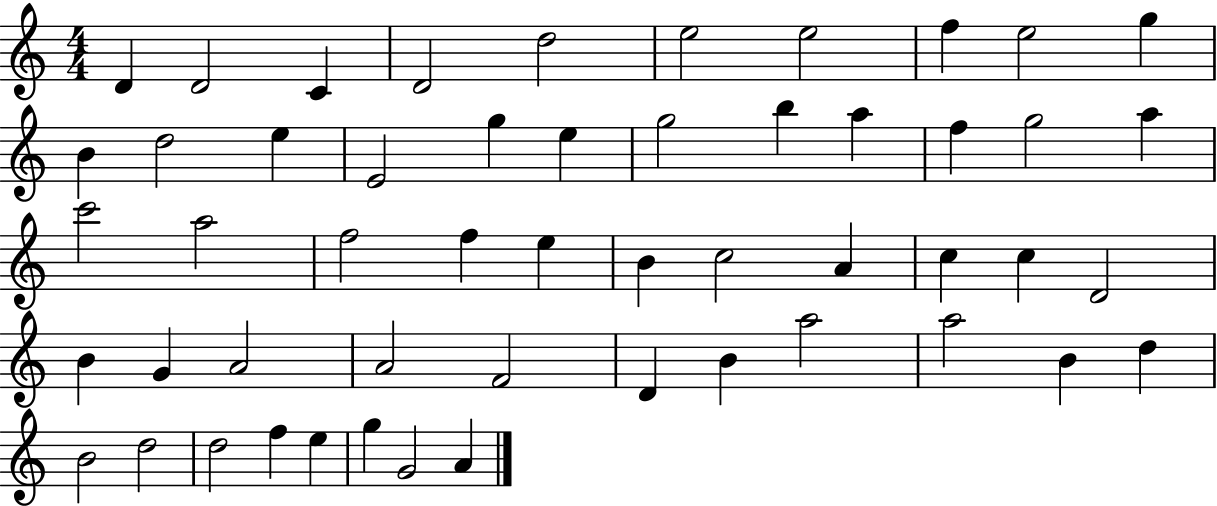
{
  \clef treble
  \numericTimeSignature
  \time 4/4
  \key c \major
  d'4 d'2 c'4 | d'2 d''2 | e''2 e''2 | f''4 e''2 g''4 | \break b'4 d''2 e''4 | e'2 g''4 e''4 | g''2 b''4 a''4 | f''4 g''2 a''4 | \break c'''2 a''2 | f''2 f''4 e''4 | b'4 c''2 a'4 | c''4 c''4 d'2 | \break b'4 g'4 a'2 | a'2 f'2 | d'4 b'4 a''2 | a''2 b'4 d''4 | \break b'2 d''2 | d''2 f''4 e''4 | g''4 g'2 a'4 | \bar "|."
}